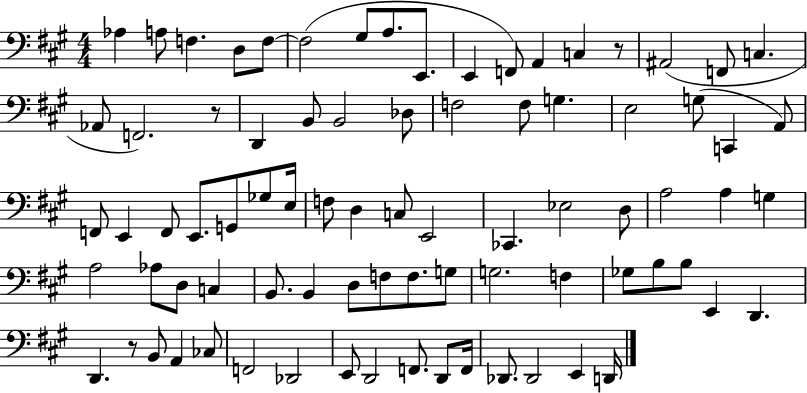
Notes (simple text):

Ab3/q A3/e F3/q. D3/e F3/e F3/h G#3/e A3/e. E2/e. E2/q F2/e A2/q C3/q R/e A#2/h F2/e C3/q. Ab2/e F2/h. R/e D2/q B2/e B2/h Db3/e F3/h F3/e G3/q. E3/h G3/e C2/q A2/e F2/e E2/q F2/e E2/e. G2/e Gb3/e E3/s F3/e D3/q C3/e E2/h Cb2/q. Eb3/h D3/e A3/h A3/q G3/q A3/h Ab3/e D3/e C3/q B2/e. B2/q D3/e F3/e F3/e. G3/e G3/h. F3/q Gb3/e B3/e B3/e E2/q D2/q. D2/q. R/e B2/e A2/q Cb3/e F2/h Db2/h E2/e D2/h F2/e. D2/e F2/s Db2/e. Db2/h E2/q D2/s